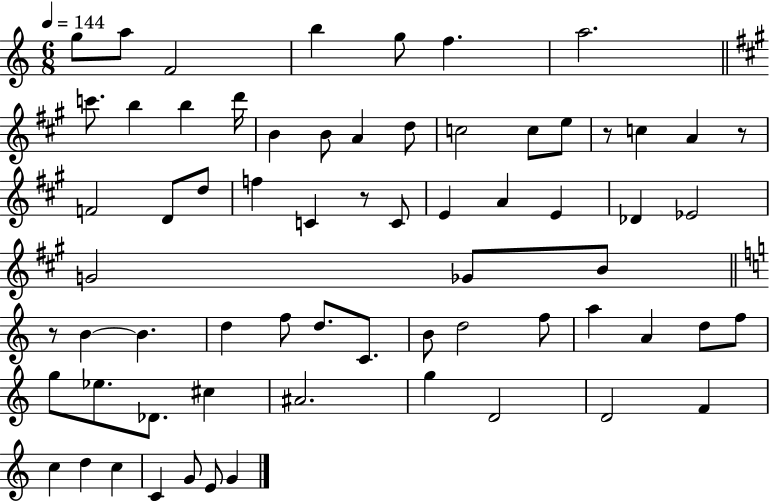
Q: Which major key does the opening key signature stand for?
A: C major